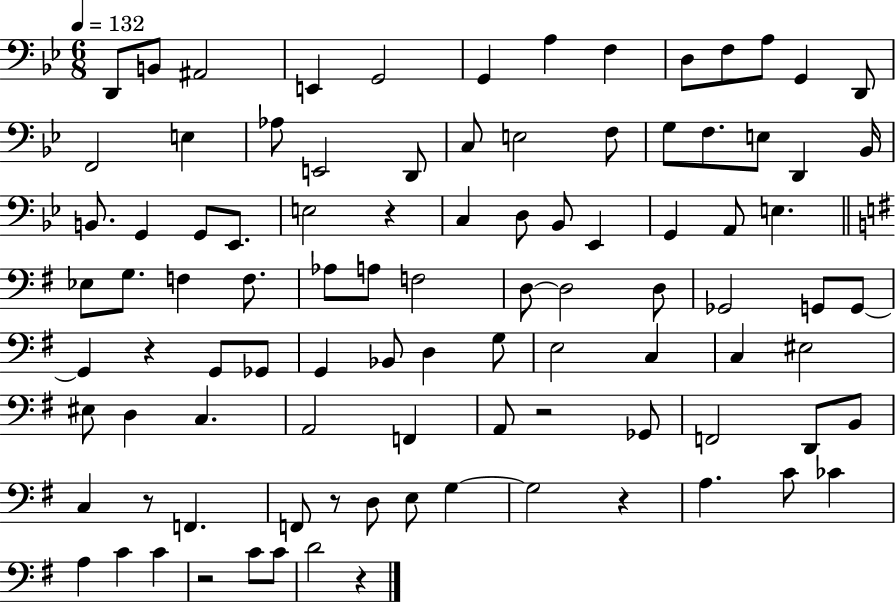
D2/e B2/e A#2/h E2/q G2/h G2/q A3/q F3/q D3/e F3/e A3/e G2/q D2/e F2/h E3/q Ab3/e E2/h D2/e C3/e E3/h F3/e G3/e F3/e. E3/e D2/q Bb2/s B2/e. G2/q G2/e Eb2/e. E3/h R/q C3/q D3/e Bb2/e Eb2/q G2/q A2/e E3/q. Eb3/e G3/e. F3/q F3/e. Ab3/e A3/e F3/h D3/e D3/h D3/e Gb2/h G2/e G2/e G2/q R/q G2/e Gb2/e G2/q Bb2/e D3/q G3/e E3/h C3/q C3/q E#3/h E#3/e D3/q C3/q. A2/h F2/q A2/e R/h Gb2/e F2/h D2/e B2/e C3/q R/e F2/q. F2/e R/e D3/e E3/e G3/q G3/h R/q A3/q. C4/e Cb4/q A3/q C4/q C4/q R/h C4/e C4/e D4/h R/q